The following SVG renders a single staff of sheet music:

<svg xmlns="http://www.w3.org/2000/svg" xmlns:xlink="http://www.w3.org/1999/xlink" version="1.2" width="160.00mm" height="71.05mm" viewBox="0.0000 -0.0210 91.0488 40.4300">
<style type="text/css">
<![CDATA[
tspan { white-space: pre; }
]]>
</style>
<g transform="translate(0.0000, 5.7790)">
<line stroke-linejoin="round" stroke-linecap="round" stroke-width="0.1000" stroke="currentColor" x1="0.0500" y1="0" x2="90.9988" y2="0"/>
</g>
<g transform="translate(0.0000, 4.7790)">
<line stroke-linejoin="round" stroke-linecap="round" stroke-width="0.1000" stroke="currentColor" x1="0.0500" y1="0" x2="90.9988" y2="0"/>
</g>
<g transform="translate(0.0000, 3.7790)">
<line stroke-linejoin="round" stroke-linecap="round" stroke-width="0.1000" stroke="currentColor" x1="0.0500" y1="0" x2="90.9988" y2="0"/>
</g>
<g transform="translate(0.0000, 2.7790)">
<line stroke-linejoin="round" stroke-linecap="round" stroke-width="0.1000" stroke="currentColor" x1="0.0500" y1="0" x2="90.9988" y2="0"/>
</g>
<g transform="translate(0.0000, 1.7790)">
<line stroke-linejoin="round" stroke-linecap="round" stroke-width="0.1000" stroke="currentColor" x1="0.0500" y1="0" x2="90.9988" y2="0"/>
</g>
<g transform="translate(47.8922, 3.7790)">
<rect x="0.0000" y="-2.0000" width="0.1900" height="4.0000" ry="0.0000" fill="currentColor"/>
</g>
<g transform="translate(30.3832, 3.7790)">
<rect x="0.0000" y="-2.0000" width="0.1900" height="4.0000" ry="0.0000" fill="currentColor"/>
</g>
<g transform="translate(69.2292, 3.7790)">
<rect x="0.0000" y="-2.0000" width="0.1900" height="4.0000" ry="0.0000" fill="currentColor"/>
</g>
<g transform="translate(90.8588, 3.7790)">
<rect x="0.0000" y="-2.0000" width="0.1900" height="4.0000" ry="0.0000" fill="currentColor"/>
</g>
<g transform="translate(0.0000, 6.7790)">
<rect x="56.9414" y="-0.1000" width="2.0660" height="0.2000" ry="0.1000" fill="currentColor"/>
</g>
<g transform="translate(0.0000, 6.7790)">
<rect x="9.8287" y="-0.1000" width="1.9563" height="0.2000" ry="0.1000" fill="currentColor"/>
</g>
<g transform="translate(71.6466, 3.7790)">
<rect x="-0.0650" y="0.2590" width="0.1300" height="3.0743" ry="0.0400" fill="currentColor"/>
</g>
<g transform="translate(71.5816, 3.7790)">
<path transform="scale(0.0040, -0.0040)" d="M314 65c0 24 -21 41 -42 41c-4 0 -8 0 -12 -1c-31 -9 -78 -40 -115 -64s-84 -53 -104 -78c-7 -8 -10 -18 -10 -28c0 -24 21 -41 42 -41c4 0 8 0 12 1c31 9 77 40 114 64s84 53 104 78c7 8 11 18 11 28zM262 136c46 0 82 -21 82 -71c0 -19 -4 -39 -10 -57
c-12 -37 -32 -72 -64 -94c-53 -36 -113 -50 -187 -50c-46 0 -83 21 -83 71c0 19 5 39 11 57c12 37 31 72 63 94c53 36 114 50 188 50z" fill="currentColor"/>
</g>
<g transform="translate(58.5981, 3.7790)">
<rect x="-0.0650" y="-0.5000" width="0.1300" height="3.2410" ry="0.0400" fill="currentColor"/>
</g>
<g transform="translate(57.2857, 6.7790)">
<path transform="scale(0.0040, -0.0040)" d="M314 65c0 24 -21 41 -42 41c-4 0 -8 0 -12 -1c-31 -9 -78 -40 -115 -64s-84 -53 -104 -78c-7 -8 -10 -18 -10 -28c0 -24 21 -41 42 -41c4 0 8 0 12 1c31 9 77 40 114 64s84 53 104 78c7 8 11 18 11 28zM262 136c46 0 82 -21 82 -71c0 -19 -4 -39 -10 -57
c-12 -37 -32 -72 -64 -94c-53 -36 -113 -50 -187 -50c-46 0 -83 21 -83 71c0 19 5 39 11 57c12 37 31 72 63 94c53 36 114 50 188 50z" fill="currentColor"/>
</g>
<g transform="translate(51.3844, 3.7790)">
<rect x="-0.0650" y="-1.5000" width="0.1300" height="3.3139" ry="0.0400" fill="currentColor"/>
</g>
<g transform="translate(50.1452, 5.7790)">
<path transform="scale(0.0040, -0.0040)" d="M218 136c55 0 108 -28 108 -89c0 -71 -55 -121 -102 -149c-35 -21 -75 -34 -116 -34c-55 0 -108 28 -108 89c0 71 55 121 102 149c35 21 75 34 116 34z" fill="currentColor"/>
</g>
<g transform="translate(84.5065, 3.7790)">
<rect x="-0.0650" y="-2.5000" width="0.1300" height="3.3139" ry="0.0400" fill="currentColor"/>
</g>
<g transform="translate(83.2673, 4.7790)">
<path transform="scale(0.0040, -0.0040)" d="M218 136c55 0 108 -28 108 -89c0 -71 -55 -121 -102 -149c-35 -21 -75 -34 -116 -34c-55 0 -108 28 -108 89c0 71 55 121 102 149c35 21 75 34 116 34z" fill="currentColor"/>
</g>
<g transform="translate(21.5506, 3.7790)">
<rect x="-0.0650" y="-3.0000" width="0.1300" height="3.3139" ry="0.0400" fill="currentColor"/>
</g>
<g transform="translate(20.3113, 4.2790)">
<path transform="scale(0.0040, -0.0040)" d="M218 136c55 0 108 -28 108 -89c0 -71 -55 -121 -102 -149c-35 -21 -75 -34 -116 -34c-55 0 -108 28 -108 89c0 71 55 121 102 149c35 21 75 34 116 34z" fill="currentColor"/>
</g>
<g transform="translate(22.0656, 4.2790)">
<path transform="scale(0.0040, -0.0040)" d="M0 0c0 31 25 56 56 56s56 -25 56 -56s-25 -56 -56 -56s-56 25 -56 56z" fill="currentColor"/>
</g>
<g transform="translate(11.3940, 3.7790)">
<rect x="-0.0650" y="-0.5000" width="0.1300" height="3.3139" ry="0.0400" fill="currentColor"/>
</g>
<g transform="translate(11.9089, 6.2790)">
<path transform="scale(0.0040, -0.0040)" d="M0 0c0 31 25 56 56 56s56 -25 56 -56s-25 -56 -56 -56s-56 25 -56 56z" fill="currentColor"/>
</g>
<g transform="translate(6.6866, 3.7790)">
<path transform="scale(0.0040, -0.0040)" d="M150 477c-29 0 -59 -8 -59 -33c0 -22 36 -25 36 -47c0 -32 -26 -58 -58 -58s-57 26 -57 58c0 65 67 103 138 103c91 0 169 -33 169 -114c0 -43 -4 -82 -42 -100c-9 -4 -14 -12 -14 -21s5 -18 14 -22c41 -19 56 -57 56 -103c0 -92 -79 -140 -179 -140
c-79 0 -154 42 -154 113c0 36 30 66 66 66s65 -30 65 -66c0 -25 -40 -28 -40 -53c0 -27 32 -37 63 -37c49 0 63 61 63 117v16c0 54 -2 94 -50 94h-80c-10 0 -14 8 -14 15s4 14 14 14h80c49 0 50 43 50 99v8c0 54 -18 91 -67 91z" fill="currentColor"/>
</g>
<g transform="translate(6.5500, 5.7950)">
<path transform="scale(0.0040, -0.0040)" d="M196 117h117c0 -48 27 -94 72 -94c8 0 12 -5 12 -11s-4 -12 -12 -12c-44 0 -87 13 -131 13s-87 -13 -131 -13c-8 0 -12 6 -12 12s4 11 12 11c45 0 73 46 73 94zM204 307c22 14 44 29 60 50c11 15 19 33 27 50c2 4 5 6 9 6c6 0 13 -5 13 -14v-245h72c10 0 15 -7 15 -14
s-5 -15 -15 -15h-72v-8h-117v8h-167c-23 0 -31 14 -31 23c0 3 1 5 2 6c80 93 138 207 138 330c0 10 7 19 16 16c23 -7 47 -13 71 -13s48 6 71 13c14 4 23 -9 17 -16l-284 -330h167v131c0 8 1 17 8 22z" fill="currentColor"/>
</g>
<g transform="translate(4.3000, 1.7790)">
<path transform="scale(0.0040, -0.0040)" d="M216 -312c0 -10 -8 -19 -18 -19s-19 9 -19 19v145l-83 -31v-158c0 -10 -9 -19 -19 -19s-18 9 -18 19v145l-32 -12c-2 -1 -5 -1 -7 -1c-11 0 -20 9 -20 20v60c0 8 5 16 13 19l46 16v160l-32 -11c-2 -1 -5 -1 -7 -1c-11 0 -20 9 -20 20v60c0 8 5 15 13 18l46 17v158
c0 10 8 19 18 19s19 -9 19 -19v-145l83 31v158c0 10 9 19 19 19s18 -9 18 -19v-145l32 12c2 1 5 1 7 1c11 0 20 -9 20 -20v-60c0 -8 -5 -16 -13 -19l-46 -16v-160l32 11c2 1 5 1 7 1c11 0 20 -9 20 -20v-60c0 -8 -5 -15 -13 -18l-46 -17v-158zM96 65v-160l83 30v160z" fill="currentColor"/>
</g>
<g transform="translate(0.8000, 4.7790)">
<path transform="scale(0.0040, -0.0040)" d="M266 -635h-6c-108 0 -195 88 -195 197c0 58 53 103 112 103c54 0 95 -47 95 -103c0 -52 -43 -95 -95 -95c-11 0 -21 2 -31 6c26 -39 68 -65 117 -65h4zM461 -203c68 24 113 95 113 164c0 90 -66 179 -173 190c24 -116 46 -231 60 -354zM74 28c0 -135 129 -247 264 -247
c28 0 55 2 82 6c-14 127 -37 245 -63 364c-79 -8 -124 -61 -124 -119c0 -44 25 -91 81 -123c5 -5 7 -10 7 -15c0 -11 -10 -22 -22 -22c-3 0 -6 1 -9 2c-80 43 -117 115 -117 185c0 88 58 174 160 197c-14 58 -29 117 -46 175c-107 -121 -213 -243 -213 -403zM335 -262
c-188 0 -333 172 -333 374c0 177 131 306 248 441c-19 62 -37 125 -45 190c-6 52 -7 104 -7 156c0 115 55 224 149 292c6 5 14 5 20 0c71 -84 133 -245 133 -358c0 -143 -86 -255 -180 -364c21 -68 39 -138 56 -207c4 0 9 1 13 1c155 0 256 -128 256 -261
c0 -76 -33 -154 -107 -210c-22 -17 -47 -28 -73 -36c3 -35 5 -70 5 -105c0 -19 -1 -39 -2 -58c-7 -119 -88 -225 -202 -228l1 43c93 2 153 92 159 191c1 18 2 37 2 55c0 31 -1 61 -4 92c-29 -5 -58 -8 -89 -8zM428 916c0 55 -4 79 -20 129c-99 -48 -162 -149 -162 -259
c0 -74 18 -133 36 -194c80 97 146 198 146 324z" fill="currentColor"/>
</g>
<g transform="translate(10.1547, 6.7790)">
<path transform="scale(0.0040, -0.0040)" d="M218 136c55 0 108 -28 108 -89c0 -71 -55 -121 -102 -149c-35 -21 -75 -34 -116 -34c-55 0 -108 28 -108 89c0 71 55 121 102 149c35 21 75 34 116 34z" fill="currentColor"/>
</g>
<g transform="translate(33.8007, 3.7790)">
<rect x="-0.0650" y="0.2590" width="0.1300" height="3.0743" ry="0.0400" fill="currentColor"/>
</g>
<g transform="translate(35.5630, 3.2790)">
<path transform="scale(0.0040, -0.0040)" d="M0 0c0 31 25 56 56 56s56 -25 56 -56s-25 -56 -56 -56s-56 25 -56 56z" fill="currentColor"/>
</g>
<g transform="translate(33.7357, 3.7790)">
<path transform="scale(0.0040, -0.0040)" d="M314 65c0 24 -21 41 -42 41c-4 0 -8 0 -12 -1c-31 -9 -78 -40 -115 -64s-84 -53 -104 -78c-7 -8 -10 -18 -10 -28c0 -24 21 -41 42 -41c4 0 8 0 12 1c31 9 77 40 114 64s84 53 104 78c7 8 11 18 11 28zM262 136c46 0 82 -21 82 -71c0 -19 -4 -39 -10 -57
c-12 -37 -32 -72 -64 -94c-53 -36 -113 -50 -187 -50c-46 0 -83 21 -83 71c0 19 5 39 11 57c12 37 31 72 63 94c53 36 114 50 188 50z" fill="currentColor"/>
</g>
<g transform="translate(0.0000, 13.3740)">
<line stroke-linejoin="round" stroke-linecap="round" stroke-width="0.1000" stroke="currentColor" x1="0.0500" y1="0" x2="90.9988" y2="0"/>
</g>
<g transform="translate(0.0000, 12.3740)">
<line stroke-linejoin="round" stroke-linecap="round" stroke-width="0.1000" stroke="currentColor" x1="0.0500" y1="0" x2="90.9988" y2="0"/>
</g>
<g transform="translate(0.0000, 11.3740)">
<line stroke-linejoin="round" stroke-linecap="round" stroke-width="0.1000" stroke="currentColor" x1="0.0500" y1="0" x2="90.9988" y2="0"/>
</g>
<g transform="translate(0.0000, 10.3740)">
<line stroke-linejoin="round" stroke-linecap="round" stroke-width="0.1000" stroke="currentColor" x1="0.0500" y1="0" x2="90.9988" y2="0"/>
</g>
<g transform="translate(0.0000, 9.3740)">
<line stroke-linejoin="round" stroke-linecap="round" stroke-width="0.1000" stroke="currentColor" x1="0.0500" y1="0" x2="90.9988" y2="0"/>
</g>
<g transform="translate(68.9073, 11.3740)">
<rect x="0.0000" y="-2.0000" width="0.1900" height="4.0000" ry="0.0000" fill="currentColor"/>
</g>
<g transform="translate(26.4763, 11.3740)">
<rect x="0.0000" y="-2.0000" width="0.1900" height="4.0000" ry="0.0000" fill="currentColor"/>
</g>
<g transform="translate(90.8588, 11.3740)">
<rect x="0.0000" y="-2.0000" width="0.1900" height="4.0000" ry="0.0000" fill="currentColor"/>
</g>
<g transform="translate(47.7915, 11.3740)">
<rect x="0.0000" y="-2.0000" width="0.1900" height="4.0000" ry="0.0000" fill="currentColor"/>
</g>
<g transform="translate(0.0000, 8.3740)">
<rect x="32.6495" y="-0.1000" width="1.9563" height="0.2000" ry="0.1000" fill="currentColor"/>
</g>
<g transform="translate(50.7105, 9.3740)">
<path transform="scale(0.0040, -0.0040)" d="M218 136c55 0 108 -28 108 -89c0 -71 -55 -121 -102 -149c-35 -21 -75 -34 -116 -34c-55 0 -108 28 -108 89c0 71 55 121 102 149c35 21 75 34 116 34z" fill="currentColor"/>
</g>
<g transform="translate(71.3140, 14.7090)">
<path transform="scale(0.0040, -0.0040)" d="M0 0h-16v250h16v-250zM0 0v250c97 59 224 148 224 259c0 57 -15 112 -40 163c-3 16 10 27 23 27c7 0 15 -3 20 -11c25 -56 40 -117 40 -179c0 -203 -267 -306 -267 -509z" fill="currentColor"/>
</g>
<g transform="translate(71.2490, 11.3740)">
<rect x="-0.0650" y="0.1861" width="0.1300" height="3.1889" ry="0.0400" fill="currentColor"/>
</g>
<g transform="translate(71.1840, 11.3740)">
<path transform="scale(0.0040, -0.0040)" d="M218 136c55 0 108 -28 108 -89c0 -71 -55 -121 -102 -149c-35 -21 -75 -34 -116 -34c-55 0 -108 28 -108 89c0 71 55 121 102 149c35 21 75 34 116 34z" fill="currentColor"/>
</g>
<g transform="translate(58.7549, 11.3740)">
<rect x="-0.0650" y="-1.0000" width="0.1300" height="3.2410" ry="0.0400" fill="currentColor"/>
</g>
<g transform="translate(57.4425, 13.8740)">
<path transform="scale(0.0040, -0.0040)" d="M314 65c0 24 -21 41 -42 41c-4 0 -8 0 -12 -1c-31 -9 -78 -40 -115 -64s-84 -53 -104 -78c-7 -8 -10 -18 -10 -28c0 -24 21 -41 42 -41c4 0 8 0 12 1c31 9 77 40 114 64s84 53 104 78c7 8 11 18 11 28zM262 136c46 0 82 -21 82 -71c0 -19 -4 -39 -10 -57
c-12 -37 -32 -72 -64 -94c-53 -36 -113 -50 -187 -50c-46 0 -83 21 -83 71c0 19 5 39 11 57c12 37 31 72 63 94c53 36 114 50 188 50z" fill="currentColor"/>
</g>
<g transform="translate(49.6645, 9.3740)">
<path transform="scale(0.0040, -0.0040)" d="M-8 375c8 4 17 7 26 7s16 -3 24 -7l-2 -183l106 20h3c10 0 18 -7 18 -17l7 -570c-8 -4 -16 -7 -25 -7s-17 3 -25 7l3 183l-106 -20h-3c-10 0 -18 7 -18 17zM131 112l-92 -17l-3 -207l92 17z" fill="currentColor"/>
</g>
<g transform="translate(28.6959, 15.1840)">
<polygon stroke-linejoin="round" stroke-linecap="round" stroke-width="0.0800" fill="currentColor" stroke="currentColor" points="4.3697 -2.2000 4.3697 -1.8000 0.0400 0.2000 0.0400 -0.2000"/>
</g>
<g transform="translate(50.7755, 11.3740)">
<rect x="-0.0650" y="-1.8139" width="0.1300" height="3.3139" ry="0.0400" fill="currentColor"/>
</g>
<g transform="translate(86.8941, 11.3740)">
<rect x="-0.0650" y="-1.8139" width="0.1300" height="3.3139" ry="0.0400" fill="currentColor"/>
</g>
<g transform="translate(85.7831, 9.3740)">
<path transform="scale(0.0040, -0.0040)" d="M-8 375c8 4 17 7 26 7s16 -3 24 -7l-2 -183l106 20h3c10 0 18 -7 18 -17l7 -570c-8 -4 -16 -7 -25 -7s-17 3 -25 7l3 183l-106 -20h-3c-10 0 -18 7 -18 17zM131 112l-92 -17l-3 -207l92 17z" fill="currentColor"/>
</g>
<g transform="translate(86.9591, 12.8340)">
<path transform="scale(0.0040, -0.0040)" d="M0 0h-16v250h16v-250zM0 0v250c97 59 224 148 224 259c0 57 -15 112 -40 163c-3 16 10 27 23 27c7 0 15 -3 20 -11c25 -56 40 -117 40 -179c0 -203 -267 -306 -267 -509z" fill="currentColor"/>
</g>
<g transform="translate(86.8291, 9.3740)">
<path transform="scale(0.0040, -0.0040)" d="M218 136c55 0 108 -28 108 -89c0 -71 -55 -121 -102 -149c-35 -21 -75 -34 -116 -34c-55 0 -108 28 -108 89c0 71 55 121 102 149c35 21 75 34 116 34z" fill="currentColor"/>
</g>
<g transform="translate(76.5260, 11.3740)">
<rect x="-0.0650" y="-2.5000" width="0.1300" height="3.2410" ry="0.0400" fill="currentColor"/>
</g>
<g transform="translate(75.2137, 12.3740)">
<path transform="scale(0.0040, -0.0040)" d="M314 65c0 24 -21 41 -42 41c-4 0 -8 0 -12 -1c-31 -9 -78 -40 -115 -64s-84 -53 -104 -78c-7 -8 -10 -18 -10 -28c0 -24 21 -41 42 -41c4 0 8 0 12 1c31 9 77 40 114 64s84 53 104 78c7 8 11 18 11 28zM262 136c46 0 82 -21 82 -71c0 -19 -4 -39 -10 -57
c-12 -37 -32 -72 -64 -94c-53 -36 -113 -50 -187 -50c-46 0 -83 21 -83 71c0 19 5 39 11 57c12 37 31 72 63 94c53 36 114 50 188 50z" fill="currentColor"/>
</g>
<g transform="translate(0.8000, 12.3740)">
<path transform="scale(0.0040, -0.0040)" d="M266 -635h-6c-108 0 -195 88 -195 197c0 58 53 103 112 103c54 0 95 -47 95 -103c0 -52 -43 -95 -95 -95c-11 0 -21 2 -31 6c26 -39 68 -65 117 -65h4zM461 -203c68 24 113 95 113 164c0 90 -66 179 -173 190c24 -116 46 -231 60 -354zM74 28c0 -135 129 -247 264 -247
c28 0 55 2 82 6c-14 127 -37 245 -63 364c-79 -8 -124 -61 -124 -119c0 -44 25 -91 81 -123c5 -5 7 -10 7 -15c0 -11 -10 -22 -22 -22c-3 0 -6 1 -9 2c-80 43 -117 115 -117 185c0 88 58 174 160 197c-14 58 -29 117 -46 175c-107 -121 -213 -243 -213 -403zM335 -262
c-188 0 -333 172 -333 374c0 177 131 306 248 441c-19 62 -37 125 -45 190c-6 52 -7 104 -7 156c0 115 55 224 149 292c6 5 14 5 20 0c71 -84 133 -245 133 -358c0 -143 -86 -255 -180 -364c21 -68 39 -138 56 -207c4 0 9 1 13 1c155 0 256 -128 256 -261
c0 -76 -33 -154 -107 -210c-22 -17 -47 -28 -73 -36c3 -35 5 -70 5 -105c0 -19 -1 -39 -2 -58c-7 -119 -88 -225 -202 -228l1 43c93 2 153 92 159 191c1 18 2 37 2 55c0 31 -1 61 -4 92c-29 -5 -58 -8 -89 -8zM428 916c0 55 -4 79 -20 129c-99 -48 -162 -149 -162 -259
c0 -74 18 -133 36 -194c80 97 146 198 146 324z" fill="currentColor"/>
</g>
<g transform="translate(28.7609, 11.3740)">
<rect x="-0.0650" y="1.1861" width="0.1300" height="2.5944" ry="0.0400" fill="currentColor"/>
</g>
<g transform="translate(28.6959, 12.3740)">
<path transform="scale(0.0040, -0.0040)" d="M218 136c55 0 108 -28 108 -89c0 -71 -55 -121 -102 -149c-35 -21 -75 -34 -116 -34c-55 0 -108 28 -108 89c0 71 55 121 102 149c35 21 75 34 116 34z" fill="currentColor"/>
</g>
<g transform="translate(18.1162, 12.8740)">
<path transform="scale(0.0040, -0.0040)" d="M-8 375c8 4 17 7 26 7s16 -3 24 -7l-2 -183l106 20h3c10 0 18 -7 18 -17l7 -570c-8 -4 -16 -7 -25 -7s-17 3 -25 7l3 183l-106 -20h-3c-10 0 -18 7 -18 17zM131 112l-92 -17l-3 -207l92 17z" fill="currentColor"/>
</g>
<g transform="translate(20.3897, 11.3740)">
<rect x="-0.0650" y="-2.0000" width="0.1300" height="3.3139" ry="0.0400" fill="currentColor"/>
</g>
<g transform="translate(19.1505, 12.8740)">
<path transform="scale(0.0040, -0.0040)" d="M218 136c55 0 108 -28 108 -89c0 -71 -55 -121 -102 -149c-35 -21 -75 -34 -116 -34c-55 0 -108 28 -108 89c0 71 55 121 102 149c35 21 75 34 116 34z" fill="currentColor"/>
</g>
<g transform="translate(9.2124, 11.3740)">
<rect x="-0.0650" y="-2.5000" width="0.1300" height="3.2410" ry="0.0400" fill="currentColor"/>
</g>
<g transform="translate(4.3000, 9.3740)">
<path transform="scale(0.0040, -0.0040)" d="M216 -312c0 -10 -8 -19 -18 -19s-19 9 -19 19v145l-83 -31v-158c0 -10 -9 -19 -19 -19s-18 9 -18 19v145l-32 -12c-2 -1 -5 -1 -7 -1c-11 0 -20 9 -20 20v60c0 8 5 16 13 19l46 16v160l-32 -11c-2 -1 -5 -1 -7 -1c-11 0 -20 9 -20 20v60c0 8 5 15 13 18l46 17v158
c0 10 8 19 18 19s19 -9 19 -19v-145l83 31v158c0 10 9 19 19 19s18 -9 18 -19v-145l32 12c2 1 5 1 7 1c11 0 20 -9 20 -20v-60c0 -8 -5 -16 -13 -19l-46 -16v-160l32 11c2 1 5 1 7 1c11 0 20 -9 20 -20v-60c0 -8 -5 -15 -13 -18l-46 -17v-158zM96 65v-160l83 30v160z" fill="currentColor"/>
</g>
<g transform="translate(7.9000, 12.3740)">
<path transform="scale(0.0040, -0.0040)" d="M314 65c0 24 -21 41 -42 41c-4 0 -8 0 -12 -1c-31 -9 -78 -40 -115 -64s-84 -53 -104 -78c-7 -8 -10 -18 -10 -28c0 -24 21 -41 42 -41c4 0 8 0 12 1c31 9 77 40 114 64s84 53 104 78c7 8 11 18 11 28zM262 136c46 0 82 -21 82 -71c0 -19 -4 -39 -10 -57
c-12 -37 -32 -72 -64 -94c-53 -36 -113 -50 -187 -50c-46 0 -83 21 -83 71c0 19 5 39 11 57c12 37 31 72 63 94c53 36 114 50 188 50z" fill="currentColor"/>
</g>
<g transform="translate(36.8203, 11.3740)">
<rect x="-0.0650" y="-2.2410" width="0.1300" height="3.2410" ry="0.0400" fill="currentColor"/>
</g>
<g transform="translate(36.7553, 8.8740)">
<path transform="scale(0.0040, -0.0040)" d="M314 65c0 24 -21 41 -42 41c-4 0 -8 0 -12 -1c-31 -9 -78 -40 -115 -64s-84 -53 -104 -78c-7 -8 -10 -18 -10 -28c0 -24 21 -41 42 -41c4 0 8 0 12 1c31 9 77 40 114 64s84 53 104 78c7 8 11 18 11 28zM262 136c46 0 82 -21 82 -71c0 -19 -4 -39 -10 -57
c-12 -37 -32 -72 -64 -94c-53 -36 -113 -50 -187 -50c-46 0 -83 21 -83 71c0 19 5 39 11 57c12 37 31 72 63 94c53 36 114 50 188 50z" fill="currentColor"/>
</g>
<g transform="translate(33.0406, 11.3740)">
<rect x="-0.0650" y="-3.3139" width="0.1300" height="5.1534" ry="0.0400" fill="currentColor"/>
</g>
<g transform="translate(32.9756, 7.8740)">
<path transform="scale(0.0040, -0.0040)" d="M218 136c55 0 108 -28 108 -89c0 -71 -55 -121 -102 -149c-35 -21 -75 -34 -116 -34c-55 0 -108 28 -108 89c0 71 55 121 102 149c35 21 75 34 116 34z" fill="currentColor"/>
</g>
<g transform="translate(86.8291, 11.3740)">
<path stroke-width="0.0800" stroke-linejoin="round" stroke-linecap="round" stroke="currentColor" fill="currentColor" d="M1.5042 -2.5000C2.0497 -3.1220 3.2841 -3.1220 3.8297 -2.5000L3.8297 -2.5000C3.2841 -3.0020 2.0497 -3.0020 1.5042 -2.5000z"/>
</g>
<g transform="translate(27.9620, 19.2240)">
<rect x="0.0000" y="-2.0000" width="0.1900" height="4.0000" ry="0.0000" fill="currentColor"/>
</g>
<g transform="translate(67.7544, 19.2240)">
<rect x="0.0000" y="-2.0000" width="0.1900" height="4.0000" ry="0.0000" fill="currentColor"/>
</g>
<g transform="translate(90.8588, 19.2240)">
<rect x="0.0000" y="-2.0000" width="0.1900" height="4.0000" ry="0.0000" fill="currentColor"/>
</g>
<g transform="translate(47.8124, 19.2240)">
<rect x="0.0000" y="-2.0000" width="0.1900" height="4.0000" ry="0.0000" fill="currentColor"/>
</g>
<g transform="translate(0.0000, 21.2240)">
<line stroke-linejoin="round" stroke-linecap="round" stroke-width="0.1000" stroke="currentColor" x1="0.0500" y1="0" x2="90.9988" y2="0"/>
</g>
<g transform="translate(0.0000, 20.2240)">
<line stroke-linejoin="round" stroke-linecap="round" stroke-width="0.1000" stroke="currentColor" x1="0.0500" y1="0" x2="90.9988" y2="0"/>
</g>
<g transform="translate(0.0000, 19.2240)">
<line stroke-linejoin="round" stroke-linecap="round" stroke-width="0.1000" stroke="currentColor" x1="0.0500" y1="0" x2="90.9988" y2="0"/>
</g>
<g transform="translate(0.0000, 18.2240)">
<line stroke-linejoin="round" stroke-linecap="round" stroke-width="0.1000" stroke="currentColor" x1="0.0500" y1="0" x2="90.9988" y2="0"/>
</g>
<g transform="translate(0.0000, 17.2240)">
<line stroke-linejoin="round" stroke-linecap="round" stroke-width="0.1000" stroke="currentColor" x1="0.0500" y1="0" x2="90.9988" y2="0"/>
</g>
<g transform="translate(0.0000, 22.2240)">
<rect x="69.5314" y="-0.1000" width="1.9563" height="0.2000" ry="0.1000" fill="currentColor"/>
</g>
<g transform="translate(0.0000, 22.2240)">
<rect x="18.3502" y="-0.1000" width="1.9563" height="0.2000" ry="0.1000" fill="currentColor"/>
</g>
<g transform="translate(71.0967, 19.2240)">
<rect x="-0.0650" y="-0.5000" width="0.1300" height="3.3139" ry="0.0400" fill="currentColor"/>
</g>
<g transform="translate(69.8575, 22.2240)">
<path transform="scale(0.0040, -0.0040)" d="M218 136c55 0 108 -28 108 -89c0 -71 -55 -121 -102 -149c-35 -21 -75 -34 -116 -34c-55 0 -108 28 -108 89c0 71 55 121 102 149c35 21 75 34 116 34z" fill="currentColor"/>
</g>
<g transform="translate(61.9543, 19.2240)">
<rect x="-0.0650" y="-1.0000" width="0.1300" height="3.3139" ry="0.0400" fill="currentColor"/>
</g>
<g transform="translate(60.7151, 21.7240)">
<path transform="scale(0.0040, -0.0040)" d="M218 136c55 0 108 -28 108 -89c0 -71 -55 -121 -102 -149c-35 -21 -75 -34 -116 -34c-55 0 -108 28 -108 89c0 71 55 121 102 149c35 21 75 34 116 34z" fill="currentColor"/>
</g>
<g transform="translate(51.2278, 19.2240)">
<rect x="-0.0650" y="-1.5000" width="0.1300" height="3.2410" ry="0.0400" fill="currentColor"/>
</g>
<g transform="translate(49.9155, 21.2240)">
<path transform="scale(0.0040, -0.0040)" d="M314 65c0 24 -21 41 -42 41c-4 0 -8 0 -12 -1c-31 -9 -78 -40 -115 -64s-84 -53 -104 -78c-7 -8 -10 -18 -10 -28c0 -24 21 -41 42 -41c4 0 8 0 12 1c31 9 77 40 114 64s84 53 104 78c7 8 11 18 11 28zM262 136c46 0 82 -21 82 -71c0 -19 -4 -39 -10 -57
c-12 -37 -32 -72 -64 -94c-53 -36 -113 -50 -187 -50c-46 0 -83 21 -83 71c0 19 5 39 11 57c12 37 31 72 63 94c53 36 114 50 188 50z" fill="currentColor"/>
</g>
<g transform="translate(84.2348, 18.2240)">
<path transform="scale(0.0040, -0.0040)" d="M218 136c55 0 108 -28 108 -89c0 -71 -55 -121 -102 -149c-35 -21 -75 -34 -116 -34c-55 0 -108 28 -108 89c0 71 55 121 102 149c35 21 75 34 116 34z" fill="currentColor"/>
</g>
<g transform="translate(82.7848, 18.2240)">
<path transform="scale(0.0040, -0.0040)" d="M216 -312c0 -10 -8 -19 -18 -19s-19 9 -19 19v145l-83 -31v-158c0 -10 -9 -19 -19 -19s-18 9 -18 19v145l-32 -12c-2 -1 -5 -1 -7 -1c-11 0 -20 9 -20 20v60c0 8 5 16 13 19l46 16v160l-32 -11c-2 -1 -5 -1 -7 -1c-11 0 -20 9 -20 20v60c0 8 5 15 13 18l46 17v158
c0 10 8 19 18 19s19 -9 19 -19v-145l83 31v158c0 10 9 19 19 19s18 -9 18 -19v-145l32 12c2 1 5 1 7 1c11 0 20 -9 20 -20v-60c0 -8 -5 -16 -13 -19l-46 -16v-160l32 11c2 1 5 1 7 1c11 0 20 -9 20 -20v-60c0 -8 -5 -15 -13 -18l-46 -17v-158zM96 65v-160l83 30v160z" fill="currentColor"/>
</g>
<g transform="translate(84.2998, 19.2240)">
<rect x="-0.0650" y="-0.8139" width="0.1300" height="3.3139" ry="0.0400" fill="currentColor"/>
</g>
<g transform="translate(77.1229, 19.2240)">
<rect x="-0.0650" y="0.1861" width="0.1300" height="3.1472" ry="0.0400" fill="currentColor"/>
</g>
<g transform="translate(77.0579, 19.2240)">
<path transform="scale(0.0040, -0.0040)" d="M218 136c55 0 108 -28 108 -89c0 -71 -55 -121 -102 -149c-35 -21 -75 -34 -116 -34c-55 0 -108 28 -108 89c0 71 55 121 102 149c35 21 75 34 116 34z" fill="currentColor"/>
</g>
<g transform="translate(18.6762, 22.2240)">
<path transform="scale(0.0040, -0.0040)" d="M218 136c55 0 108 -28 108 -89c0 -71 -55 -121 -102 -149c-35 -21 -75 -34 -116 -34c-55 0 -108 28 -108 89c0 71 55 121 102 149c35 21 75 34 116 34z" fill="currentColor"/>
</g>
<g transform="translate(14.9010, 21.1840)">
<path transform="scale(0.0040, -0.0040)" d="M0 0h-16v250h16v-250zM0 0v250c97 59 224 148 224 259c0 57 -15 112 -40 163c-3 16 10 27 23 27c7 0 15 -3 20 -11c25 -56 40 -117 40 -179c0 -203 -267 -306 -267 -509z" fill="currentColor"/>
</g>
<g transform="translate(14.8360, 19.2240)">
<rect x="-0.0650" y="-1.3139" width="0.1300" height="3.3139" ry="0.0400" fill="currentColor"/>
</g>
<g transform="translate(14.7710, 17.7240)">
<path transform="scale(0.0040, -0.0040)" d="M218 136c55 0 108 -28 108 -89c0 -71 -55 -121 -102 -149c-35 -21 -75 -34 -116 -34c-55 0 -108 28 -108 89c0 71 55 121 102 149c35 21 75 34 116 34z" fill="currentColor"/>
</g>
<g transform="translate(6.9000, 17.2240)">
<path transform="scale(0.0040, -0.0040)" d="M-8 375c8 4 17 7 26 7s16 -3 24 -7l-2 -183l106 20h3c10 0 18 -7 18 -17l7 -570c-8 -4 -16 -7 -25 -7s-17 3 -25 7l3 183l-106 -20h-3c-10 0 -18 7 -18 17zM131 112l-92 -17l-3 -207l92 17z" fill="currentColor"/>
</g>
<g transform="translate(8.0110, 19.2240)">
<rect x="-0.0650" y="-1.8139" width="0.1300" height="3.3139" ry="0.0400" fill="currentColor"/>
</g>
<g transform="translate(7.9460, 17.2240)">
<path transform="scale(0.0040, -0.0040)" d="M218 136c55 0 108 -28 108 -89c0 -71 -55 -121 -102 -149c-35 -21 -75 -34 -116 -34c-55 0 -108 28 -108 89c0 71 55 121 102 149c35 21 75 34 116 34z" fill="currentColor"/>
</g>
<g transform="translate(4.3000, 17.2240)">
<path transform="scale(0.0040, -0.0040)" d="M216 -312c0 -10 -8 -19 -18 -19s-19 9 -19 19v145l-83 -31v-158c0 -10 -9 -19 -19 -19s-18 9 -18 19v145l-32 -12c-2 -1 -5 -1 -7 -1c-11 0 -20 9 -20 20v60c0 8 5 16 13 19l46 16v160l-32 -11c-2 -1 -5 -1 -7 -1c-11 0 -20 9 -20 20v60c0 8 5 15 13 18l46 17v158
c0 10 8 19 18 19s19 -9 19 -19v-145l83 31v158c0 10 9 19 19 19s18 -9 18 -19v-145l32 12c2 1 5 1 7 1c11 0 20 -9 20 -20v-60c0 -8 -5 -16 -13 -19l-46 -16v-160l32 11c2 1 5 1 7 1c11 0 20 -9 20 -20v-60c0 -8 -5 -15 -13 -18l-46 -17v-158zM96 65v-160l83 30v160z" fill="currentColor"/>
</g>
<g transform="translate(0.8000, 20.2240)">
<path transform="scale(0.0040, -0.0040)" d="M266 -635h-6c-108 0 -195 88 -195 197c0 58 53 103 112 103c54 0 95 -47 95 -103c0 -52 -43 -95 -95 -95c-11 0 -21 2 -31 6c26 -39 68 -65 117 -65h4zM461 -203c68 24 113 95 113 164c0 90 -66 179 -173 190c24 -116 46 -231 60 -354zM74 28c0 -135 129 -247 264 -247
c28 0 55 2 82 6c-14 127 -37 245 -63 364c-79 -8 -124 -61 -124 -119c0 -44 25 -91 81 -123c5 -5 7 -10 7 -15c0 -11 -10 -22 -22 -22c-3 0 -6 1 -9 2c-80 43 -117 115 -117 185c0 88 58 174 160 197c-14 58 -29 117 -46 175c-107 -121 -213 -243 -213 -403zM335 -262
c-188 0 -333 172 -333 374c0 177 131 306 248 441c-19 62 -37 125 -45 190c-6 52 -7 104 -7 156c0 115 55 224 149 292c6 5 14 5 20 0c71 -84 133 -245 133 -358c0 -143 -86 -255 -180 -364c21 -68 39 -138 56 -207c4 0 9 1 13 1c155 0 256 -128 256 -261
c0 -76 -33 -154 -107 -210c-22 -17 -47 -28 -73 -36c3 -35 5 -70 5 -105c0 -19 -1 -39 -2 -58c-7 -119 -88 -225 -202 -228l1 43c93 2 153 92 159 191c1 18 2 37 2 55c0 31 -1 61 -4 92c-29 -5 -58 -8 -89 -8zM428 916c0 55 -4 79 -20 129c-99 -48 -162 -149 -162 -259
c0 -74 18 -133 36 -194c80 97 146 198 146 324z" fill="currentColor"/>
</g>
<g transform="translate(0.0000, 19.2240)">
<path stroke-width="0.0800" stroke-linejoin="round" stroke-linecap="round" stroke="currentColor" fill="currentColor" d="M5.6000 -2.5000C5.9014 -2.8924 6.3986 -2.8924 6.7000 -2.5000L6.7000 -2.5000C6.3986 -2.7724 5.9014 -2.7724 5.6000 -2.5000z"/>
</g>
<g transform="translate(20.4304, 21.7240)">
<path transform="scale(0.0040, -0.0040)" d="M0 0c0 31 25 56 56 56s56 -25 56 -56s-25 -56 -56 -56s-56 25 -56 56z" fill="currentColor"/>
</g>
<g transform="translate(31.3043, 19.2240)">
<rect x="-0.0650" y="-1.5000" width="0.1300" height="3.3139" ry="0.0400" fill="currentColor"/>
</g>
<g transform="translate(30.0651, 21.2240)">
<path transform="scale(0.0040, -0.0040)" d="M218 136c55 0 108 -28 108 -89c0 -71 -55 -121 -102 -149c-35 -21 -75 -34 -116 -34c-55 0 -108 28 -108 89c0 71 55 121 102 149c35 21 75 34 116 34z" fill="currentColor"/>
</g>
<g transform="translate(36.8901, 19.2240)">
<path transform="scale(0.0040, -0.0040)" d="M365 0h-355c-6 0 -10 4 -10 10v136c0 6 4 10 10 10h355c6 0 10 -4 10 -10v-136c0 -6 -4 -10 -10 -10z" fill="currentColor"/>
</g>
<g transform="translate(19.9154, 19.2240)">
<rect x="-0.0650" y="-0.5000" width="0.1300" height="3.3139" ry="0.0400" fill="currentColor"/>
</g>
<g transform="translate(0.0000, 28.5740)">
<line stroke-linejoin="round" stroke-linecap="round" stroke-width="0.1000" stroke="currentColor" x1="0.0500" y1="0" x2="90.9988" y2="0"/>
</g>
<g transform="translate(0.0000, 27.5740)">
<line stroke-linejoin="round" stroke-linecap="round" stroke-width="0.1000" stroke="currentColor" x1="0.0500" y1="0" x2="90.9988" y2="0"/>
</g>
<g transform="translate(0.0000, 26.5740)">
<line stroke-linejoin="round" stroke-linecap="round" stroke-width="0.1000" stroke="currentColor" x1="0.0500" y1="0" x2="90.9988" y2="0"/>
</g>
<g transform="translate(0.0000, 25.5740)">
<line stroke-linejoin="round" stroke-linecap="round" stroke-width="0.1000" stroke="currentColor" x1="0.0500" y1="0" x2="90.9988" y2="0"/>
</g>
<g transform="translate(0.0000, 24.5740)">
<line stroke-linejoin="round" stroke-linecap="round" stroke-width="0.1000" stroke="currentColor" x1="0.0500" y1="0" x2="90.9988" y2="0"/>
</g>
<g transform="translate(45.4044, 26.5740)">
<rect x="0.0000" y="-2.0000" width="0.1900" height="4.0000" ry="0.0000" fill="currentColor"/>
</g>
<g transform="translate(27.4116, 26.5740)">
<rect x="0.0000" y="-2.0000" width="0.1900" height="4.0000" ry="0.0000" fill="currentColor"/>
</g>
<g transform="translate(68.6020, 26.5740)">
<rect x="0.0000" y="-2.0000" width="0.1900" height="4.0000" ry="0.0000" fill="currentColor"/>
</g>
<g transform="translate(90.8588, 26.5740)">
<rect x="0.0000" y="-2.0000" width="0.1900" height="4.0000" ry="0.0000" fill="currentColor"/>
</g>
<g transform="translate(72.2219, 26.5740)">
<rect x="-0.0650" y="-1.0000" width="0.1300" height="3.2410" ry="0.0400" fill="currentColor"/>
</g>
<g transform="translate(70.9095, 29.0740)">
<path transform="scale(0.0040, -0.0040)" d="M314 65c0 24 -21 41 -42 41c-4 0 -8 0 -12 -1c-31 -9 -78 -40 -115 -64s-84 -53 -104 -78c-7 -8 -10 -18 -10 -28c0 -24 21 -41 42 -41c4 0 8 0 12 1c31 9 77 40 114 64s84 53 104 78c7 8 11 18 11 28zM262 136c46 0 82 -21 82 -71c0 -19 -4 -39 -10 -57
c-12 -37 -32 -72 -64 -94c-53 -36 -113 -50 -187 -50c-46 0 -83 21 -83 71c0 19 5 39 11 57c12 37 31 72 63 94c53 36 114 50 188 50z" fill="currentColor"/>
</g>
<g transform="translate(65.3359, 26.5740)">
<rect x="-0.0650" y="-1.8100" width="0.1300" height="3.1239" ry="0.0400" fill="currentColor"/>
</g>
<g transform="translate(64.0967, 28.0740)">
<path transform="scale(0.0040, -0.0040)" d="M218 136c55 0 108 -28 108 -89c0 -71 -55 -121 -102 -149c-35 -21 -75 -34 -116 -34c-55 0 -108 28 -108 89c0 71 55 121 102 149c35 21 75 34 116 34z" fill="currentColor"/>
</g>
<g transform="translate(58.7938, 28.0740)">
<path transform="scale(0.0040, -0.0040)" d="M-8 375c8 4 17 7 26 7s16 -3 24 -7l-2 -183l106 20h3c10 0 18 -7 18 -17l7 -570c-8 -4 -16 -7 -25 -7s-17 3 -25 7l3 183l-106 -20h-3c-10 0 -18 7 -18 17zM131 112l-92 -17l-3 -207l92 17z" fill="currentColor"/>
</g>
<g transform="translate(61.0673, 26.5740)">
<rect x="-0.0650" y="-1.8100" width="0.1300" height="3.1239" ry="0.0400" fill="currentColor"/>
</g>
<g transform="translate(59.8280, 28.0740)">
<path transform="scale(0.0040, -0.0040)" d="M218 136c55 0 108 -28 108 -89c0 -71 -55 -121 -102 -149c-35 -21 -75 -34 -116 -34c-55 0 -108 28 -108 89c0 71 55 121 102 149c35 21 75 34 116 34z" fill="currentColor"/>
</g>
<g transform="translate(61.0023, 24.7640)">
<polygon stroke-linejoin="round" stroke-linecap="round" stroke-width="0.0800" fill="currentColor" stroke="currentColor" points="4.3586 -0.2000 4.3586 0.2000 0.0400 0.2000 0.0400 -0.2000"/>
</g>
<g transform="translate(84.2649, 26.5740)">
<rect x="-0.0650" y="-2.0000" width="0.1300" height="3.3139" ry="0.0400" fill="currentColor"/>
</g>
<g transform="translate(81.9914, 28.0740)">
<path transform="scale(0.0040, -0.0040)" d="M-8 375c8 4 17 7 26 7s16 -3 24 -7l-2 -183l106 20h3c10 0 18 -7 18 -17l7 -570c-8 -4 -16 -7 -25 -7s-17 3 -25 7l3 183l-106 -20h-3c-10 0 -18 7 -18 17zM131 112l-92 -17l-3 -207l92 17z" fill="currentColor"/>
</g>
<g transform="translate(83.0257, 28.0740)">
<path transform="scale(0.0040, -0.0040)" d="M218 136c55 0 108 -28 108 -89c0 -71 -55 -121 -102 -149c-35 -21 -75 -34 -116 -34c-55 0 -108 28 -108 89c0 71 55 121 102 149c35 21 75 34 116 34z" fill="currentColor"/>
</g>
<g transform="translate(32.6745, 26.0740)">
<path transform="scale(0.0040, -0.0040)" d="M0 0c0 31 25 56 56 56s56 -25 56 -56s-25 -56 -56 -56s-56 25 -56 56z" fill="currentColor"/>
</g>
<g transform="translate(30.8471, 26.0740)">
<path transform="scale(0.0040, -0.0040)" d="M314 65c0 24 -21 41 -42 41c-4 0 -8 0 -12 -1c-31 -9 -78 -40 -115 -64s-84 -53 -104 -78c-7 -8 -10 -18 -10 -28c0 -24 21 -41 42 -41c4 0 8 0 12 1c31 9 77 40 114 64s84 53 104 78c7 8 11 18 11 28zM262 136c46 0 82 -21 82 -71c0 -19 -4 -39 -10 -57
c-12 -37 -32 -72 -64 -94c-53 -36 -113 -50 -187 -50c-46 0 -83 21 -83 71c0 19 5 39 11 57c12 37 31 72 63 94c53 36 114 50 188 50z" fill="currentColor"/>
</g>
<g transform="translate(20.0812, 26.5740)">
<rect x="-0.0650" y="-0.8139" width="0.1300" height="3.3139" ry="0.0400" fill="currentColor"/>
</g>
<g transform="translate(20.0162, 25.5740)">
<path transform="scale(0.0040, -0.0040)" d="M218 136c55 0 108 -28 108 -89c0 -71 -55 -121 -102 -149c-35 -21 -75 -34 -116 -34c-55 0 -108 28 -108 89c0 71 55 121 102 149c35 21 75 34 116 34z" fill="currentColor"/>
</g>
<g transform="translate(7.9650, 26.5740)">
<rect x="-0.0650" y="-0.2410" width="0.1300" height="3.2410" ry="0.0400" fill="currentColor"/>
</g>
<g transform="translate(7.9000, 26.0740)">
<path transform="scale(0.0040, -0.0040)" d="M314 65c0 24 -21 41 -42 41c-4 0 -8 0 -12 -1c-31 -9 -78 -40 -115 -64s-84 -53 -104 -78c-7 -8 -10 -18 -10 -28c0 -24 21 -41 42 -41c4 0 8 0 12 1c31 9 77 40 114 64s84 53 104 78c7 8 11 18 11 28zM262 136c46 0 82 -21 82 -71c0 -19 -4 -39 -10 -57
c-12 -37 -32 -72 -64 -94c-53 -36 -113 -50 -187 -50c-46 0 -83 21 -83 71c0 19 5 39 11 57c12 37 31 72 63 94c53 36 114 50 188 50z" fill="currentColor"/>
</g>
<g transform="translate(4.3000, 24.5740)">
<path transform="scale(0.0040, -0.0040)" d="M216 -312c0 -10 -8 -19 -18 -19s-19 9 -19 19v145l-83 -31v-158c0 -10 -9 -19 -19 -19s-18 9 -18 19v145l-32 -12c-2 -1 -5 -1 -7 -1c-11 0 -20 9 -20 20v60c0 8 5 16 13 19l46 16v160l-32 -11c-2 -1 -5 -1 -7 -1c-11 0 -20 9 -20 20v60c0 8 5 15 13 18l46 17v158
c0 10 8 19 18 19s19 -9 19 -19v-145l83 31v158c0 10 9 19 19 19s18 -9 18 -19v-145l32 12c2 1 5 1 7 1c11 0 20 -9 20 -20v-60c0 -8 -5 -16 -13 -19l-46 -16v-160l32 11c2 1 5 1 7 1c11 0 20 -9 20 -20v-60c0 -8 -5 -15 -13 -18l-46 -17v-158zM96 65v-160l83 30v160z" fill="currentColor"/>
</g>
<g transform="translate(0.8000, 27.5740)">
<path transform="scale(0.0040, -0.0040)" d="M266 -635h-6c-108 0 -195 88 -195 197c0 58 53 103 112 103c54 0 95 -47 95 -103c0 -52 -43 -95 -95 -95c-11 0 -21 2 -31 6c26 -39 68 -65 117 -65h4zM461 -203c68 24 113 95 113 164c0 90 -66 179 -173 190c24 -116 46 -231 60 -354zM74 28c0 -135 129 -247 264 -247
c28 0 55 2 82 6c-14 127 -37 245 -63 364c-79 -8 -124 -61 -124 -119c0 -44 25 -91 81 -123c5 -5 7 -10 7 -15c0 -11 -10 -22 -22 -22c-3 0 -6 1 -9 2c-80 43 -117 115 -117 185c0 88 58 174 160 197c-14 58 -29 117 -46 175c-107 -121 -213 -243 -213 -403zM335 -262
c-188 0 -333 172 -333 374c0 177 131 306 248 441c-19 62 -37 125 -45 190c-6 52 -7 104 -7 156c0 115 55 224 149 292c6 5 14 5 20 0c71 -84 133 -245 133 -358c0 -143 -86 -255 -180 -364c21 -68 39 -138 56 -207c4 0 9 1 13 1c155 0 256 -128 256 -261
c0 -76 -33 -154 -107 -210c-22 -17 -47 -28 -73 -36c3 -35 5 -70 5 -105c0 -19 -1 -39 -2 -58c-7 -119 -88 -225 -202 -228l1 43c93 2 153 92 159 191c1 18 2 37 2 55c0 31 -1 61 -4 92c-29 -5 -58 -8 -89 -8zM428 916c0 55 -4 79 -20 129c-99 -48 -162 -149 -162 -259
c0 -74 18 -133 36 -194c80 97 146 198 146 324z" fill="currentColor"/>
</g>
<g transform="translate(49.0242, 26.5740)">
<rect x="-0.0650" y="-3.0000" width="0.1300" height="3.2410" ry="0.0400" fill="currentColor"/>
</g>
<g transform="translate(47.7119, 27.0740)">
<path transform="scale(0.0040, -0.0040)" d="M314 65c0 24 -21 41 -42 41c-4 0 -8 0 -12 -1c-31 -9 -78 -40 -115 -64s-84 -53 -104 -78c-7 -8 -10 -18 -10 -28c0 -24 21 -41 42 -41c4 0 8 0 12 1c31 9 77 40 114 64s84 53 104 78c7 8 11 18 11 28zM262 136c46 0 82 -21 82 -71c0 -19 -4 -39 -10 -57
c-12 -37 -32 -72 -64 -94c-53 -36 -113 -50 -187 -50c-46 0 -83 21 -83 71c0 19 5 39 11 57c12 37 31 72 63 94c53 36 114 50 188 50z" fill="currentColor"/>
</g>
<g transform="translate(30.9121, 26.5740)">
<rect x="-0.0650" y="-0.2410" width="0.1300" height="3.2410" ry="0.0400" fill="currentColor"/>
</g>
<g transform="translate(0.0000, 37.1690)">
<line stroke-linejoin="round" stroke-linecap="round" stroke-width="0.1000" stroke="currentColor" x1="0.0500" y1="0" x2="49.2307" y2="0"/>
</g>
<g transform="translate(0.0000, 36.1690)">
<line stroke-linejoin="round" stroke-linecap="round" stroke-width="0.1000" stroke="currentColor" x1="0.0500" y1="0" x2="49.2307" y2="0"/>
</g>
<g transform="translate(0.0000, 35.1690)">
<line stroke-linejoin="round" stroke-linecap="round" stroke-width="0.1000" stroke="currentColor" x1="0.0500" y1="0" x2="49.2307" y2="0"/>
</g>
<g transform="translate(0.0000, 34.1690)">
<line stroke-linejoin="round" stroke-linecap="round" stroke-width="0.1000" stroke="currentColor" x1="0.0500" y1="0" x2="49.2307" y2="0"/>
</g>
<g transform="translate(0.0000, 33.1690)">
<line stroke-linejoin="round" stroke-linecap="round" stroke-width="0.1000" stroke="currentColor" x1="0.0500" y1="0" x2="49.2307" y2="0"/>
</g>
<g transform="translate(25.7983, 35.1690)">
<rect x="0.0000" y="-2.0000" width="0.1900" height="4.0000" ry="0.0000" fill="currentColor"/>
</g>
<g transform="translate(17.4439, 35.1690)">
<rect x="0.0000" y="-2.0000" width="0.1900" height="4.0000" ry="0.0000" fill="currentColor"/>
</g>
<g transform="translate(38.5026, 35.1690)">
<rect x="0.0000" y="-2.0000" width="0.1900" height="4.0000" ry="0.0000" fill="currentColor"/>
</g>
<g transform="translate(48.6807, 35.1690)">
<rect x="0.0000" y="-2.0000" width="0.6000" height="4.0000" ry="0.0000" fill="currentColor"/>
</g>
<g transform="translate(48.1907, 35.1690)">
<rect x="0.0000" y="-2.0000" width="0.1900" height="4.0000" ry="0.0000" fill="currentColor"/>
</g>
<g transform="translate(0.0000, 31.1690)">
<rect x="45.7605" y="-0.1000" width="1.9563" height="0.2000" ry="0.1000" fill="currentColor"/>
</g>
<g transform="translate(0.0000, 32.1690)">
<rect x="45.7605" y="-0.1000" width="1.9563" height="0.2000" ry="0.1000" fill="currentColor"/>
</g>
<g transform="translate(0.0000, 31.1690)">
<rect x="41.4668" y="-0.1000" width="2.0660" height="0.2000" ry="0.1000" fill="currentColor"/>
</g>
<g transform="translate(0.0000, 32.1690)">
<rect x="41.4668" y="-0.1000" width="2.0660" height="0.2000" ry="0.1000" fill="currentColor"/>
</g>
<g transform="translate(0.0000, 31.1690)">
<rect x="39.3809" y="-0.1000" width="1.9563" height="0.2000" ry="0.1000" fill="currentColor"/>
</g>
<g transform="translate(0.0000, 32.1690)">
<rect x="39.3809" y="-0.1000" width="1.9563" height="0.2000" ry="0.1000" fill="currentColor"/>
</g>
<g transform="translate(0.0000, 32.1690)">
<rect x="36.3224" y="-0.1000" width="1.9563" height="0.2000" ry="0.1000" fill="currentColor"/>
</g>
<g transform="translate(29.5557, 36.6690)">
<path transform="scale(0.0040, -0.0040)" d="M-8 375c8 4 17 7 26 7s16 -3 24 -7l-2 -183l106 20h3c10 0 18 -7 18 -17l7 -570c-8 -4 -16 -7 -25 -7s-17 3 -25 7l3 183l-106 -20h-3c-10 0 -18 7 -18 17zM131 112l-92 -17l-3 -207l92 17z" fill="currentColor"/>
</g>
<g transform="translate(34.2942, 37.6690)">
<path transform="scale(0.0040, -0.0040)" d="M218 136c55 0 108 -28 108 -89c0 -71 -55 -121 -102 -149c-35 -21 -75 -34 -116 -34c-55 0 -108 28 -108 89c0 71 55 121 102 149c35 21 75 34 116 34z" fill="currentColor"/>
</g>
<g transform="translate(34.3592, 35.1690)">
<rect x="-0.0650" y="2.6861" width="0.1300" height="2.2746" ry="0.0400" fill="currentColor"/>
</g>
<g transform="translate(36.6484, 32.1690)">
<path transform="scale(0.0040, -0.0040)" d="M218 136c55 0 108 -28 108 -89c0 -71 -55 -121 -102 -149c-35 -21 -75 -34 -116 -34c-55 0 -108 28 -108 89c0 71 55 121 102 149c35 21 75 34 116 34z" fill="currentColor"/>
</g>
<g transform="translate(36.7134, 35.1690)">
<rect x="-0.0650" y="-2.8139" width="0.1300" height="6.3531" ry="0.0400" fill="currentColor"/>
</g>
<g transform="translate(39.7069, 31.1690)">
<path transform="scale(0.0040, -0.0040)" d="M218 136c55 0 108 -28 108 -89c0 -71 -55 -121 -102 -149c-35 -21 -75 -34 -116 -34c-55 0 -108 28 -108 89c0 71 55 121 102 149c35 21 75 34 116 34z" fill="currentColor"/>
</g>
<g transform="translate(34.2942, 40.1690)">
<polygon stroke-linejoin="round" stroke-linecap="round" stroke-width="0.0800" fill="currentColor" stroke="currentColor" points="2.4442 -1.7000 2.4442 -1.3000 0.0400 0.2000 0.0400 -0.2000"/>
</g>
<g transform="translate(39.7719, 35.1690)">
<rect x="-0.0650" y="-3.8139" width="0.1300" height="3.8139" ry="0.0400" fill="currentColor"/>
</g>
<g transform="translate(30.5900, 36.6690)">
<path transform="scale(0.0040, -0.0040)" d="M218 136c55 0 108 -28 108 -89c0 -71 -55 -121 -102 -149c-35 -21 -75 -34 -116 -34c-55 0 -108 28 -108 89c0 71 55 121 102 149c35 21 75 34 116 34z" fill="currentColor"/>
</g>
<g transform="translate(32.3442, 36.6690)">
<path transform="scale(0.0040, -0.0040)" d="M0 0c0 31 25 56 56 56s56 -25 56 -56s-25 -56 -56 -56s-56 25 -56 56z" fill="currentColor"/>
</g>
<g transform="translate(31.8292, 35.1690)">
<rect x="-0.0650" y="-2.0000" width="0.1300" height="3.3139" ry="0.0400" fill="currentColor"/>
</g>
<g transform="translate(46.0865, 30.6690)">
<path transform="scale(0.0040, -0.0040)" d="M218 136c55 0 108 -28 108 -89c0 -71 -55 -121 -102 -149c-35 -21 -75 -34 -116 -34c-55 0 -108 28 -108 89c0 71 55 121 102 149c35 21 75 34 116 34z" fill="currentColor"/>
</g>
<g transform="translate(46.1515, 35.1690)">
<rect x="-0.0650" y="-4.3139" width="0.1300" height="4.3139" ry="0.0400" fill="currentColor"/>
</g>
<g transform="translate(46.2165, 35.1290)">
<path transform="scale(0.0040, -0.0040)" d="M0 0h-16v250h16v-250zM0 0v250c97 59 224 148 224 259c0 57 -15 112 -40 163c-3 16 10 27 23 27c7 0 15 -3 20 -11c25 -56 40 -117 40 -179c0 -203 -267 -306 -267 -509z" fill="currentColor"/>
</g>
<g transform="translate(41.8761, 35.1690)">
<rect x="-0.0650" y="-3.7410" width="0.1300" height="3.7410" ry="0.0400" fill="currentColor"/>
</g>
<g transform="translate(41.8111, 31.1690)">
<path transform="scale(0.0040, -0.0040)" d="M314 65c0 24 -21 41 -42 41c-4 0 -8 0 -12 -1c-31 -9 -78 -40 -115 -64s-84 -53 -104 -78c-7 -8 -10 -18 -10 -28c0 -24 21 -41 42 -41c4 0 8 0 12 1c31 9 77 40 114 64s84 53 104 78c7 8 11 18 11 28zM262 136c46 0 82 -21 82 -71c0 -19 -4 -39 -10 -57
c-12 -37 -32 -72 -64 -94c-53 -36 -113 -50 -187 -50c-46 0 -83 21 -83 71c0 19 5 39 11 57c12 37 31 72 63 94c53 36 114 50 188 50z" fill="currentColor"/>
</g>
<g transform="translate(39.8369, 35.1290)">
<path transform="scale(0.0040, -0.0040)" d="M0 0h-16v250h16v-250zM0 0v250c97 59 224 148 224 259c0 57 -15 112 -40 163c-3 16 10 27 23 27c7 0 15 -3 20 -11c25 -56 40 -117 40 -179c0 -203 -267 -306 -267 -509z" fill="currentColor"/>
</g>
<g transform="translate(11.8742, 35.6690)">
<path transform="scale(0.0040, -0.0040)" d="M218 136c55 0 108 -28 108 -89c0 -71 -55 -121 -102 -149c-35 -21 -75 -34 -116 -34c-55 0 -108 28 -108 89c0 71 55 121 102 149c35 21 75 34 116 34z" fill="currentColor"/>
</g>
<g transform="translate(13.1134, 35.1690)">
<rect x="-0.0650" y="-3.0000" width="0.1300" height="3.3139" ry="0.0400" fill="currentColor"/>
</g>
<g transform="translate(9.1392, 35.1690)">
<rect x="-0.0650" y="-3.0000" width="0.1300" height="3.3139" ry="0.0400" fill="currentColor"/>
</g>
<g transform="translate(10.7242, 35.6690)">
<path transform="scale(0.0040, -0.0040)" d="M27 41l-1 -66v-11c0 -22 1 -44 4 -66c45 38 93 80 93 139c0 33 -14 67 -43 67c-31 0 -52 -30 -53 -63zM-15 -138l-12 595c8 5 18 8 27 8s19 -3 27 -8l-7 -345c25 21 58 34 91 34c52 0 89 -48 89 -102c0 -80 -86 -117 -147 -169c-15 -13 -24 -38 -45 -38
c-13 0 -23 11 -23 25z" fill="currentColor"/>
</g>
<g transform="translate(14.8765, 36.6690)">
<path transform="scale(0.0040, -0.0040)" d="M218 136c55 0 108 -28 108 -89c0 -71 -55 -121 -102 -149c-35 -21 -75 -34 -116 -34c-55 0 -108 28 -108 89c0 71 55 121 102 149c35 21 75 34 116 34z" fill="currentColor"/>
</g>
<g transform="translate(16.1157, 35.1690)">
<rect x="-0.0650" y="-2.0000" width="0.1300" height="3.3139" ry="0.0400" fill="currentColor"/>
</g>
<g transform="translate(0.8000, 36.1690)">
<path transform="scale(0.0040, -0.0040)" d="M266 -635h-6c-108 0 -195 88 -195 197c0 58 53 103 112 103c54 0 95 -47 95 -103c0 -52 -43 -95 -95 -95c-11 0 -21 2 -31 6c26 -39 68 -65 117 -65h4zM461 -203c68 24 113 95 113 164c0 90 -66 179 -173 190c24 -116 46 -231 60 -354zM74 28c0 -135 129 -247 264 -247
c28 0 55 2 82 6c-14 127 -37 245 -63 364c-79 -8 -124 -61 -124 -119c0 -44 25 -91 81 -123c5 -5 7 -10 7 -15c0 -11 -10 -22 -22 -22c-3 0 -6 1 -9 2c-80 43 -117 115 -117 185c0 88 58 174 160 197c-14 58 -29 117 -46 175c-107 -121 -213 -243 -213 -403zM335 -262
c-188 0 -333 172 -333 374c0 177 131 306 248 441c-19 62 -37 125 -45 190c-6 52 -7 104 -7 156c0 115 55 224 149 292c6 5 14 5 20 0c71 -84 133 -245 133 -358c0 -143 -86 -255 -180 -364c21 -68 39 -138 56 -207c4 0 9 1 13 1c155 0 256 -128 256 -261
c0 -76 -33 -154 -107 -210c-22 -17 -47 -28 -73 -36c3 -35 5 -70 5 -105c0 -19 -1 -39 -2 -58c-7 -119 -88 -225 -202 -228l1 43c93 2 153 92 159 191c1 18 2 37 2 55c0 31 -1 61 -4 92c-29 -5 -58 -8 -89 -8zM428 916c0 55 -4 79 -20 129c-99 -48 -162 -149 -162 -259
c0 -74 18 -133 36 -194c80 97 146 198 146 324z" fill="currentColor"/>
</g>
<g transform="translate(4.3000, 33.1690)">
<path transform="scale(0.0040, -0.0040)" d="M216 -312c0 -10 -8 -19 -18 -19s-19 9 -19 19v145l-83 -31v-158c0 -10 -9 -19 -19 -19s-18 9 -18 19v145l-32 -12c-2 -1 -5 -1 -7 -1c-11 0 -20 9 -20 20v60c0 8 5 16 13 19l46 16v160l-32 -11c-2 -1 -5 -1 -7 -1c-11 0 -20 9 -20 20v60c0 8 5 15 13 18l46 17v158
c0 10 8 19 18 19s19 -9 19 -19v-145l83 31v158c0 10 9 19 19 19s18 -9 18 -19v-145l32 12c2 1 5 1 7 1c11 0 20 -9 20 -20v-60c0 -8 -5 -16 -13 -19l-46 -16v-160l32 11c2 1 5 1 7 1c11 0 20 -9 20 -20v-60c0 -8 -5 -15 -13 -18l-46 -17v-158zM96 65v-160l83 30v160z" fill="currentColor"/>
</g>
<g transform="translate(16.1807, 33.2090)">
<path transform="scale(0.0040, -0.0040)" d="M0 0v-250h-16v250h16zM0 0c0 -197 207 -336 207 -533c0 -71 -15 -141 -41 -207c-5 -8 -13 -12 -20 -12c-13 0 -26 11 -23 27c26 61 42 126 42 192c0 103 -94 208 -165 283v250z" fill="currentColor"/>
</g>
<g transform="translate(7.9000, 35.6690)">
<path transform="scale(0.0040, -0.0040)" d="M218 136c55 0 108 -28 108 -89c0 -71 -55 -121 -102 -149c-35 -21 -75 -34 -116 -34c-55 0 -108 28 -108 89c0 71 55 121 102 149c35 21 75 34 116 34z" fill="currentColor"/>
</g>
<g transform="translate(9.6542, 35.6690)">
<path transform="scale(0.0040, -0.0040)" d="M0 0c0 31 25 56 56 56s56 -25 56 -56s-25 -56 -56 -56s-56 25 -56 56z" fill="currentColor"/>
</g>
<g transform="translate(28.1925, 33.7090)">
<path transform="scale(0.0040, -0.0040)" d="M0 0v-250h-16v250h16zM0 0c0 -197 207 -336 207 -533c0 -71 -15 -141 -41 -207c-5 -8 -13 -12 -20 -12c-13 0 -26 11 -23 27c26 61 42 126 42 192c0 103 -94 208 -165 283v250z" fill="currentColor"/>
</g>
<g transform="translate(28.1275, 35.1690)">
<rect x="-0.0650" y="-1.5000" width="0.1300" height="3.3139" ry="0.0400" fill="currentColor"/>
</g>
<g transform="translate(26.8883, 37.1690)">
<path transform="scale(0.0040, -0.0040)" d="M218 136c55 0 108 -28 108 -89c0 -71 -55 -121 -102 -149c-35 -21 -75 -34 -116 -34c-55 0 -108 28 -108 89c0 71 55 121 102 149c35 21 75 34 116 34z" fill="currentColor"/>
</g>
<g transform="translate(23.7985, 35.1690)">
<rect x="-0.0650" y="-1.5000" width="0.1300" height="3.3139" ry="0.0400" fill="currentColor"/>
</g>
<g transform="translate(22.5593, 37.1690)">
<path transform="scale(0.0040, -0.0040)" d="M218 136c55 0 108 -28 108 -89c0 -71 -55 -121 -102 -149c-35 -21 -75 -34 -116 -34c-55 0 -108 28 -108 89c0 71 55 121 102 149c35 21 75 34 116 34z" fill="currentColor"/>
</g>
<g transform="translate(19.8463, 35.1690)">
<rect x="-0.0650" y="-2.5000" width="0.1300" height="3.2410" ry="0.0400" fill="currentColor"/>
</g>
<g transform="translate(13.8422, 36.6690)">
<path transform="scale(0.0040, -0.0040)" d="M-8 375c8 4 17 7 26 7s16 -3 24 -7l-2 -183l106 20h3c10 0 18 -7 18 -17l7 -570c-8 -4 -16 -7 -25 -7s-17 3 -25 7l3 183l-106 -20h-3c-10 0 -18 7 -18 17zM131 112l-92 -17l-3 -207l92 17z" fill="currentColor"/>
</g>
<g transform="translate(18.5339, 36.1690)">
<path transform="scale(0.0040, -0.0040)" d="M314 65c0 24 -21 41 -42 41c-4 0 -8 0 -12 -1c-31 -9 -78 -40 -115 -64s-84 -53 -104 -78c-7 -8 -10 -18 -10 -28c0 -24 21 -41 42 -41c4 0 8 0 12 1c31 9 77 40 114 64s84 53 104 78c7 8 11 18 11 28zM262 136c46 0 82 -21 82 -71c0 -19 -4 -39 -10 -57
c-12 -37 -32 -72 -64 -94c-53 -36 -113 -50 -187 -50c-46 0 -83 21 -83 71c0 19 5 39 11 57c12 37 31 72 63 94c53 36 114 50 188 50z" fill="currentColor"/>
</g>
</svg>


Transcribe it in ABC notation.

X:1
T:
M:3/4
L:1/8
K:G
C3 A3 | B6 | E2 C4 | B4 G2 |
G4 =F2 | G b g4 | =f2 D4 | B G4 =f- |
=f2 e C3 | E2 z4 | E4 D2 | C2 B2 ^d2 |
c4 d2 | c6 | A4 =F =F | D4 =F2 |
A3 _A2 =F | G4 E2 | E =F3 D a | c' c'4 d' |]